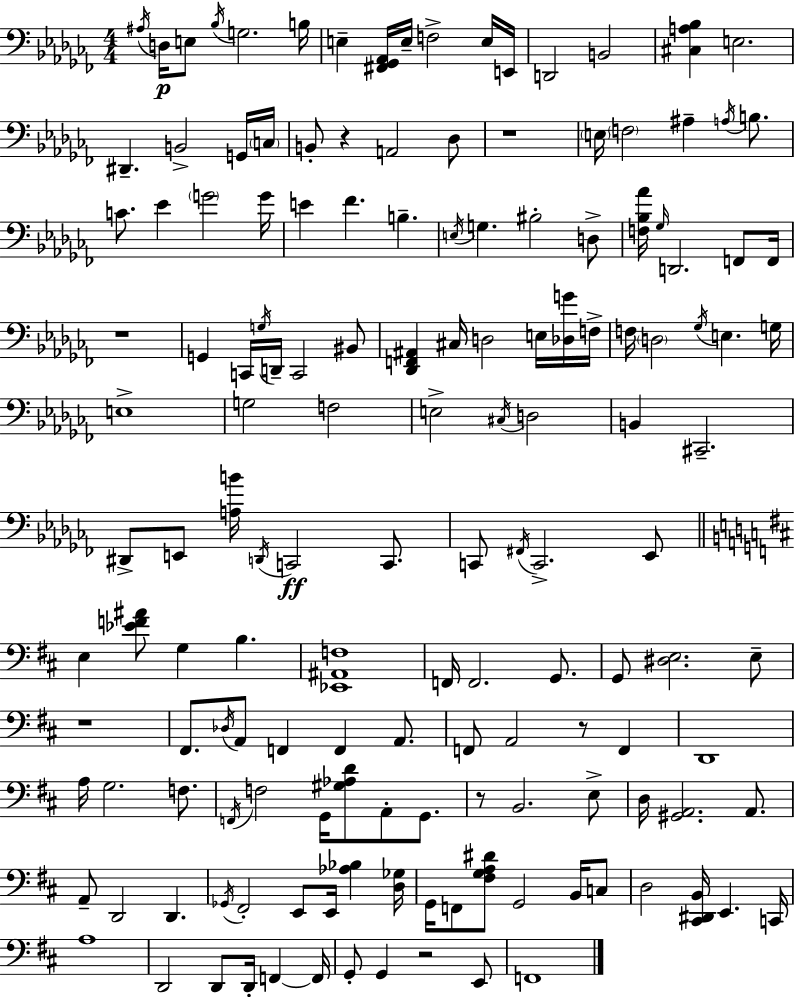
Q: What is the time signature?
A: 4/4